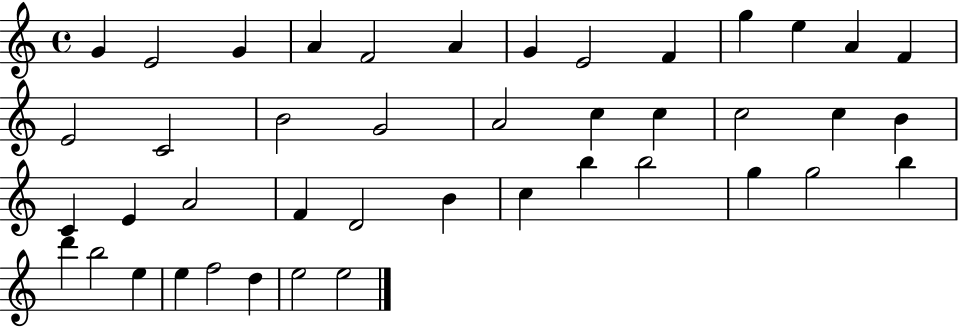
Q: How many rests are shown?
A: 0